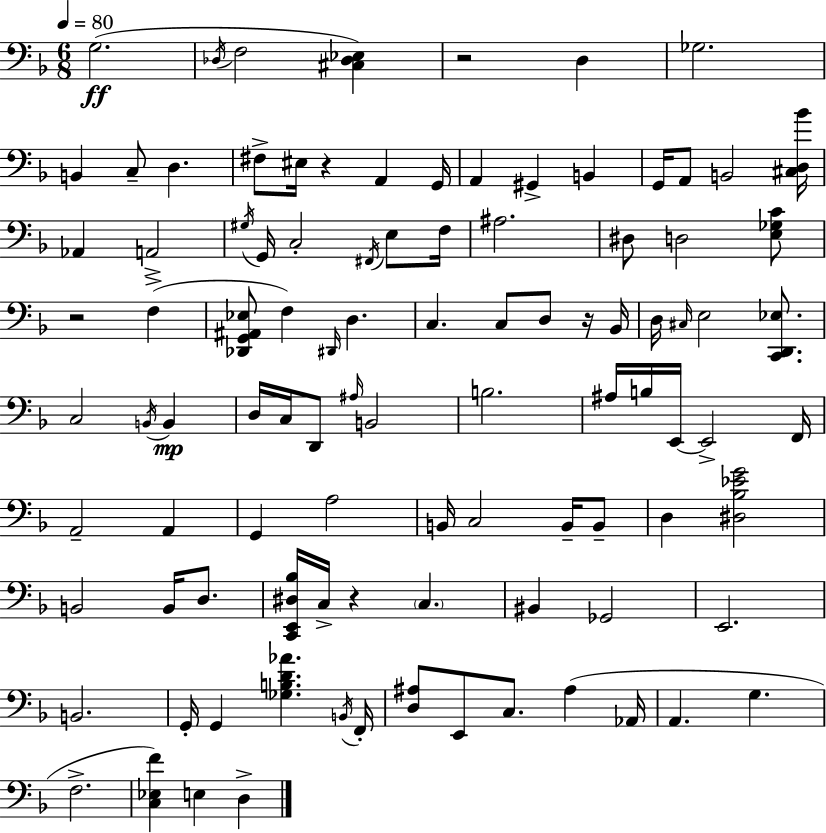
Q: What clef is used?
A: bass